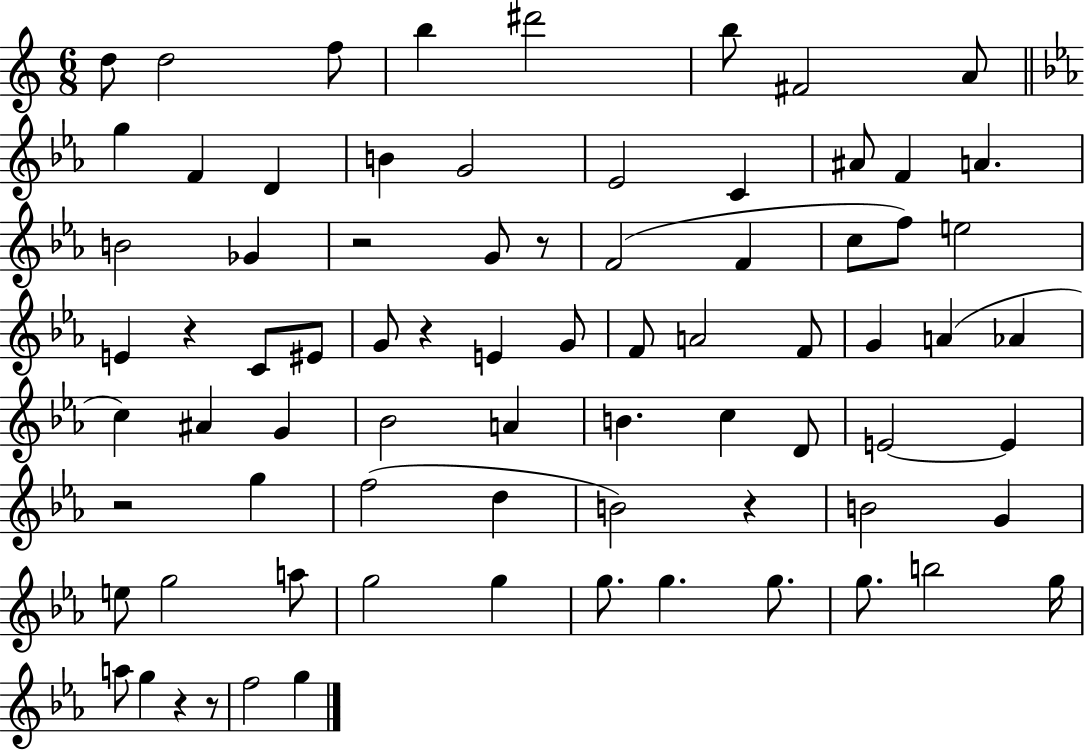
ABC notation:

X:1
T:
M:6/8
L:1/8
K:C
d d4 f | b2 ^d'4 | b ^F4 A ||
K:Eb
g2 F2 D2 | =B2 G4 | E4 C2 | ^A F2 =A3 |
=B4 _G2 | z4 G z | (F4 F2 | c f) =e4 |
=E2 z2 C ^E | G z2 =E2 G | F =A4 F | G2 (=A2 _A2 |
c2) ^A2 G2 | B4 =A2 | =B3 c2 D | =E4- =E2 |
z4 g2 | (f4 d2 | =B4) z2 | =B4 G2 |
=e g4 =a | g4 g2 | g3/2 g3 g3/2 | g3/2 =b4 g/2 |
=a g2 z2 z | f4 g2 |]